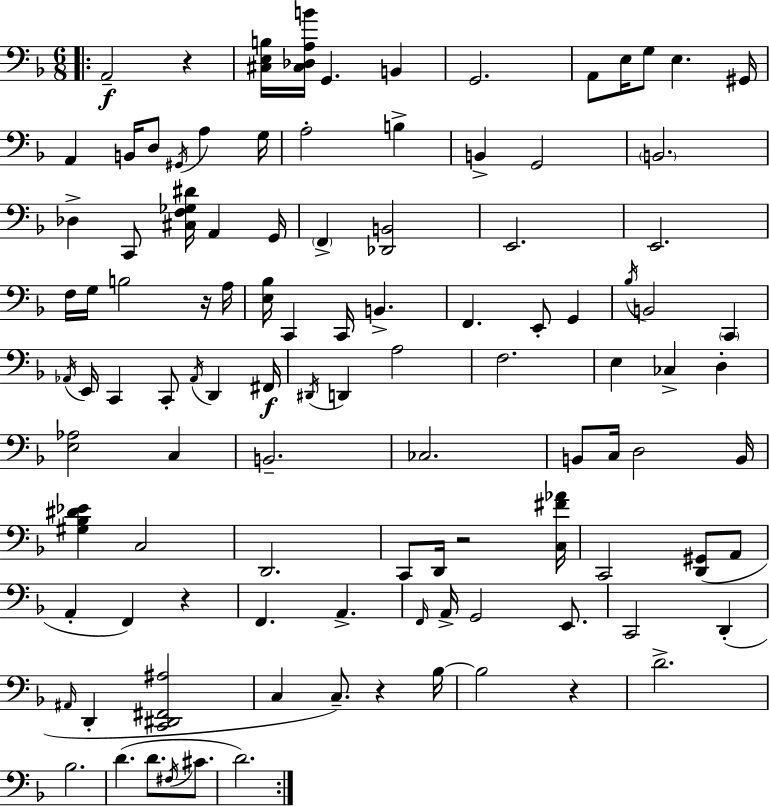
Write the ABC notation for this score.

X:1
T:
M:6/8
L:1/8
K:F clef=bass
|: !f!!tenuto!A,,4 z2 | [^C,E,=B,]/2 [^C,_D,A,=B]/2 G,,3 =B,,2 | G,,6 | A,, E,/2 G, E,3 ^G,,/2 |
A,,2 =B,,/2 D, {/^G,,/2} A,2 =G,/2 | .A,4 !accent!=B,2 | !accent!=B,,2 G,,4 | =B,,6 |
!accent!_D,2 C,, [^C,F,_G,^D]/2 A,,2 =G,,/2 | !accent!F,,2 [_D,,=B,,]4 | E,,6 | E,,6 |
F,/2 G,/2 =B,4 z/2 A,/2 | [E,B,]/2 C,,2 C,,/2 !accent!=B,,3 | F,,3 .E,, G,,2 | {/B,/2} =B,,4 C,,2 |
{/_A,,/2} E,,/2 C,,2 .C,, {/_A,,/2} D,,2 !f!^F,,/2 | {/^D,,/2} =D,,2 A,4 | F,6 | E,2 !accent!_C,2 .D,2 |
[E,_A,]4 C,2 | !tenuto!=B,,6 | _C,6 | =B,, C,/2 D,4 =B,,/2 |
[^G,B,^D_E]2 C,4 | D,,6 | C,, D,,/2 z4 [C,^F_A]/2 | C,,4 ([D,,^G,,] A,, |
.A,,2 F,,2) z2 | F,,3 !accent!A,,3 | {F,,/2} !accent!A,,/2 G,,4 E,,3/2 | C,,4 (.D,,2 |
{^A,,/2} .D,,2 [C,,^D,,^F,,^A,]4 | C,2 !tenuto!C,3/2) z2 B,/2- | B,4 z2 | !accent!D6 |
B,6 | (D3 D3/2 {/^F,/2} ^C3/2 | D6) :|